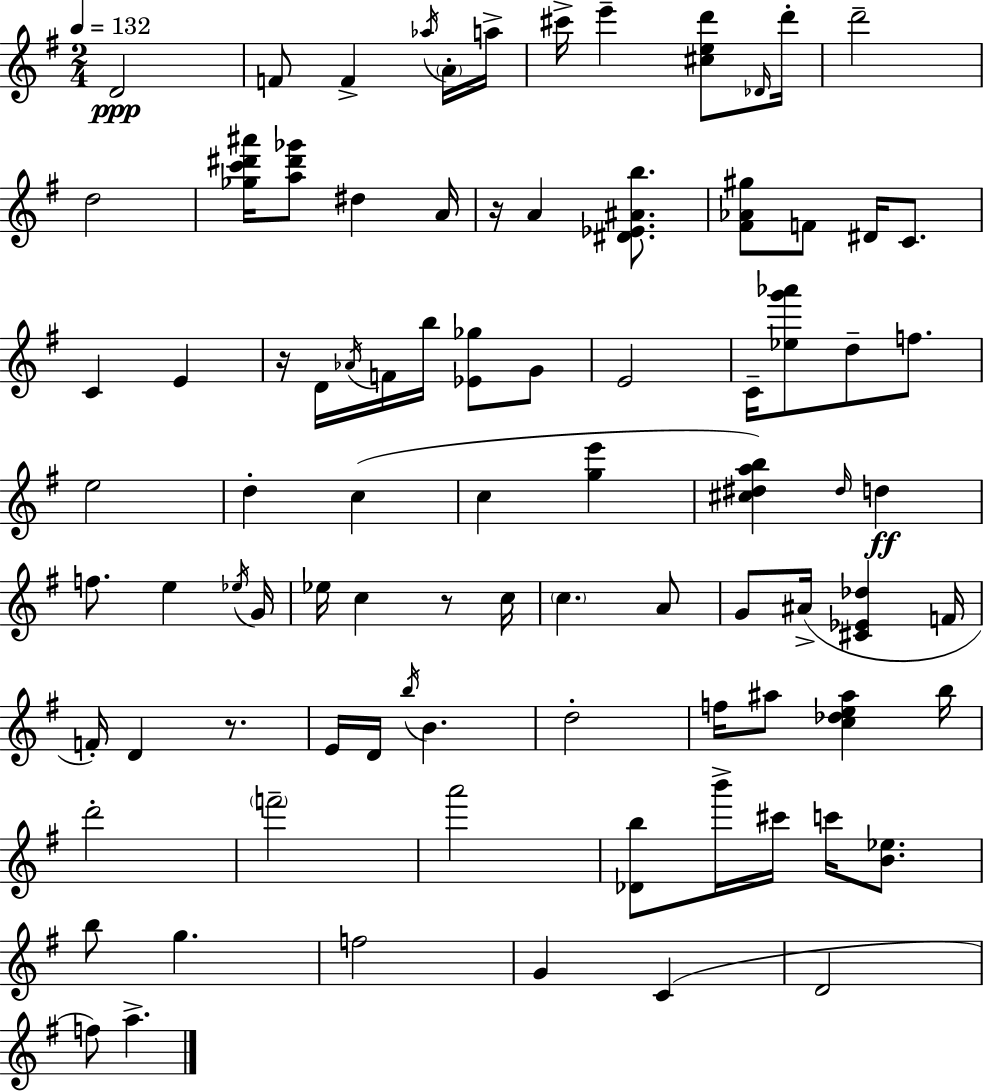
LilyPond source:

{
  \clef treble
  \numericTimeSignature
  \time 2/4
  \key g \major
  \tempo 4 = 132
  d'2\ppp | f'8 f'4-> \acciaccatura { aes''16 } \parenthesize a'16-. a''16-> | cis'''16-> e'''4-- <cis'' e'' d'''>8 \grace { des'16 } d'''16-. | d'''2-- | \break d''2 | <ges'' c''' dis''' ais'''>16 <a'' dis''' ges'''>8 dis''4 a'16 | r16 a'4 <dis' ees' ais' b''>8. | <fis' aes' gis''>8 f'8 dis'16 c'8. | \break c'4 e'4 | r16 d'16 \acciaccatura { aes'16 } f'16 b''16 <ees' ges''>8 g'8 | e'2 | c'16-- <ees'' g''' aes'''>8 d''8-- f''8. | \break e''2 | d''4-. c''4( | c''4 <g'' e'''>4 | <cis'' dis'' a'' b''>4) \grace { dis''16 }\ff d''4 | \break f''8. e''4 \acciaccatura { ees''16 } g'16 | ees''16 c''4 r8 c''16 | \parenthesize c''4. a'8 | g'8 ais'16->( <cis' ees' des''>4 f'16 | \break f'16-.) d'4 r8. | e'16 d'16 \acciaccatura { b''16 } b'4. | d''2-. | f''16 ais''8 <c'' des'' e'' ais''>4 b''16 | \break d'''2-. | \parenthesize f'''2-- | a'''2 | <des' b''>8 b'''16-> cis'''16 c'''16 <b' ees''>8. | \break b''8 g''4. | f''2 | g'4 c'4( | d'2 | \break f''8) a''4.-> | \bar "|."
}